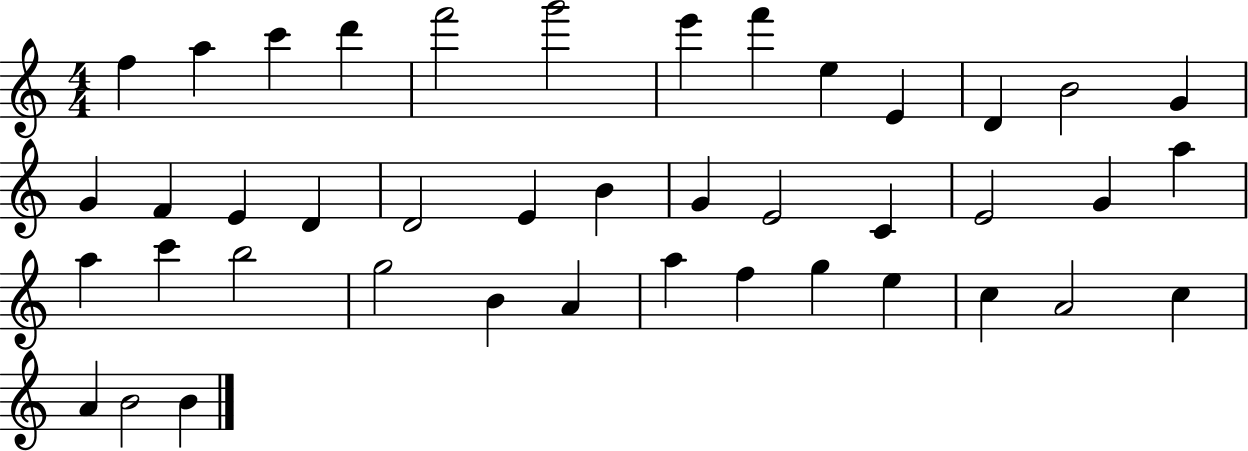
{
  \clef treble
  \numericTimeSignature
  \time 4/4
  \key c \major
  f''4 a''4 c'''4 d'''4 | f'''2 g'''2 | e'''4 f'''4 e''4 e'4 | d'4 b'2 g'4 | \break g'4 f'4 e'4 d'4 | d'2 e'4 b'4 | g'4 e'2 c'4 | e'2 g'4 a''4 | \break a''4 c'''4 b''2 | g''2 b'4 a'4 | a''4 f''4 g''4 e''4 | c''4 a'2 c''4 | \break a'4 b'2 b'4 | \bar "|."
}